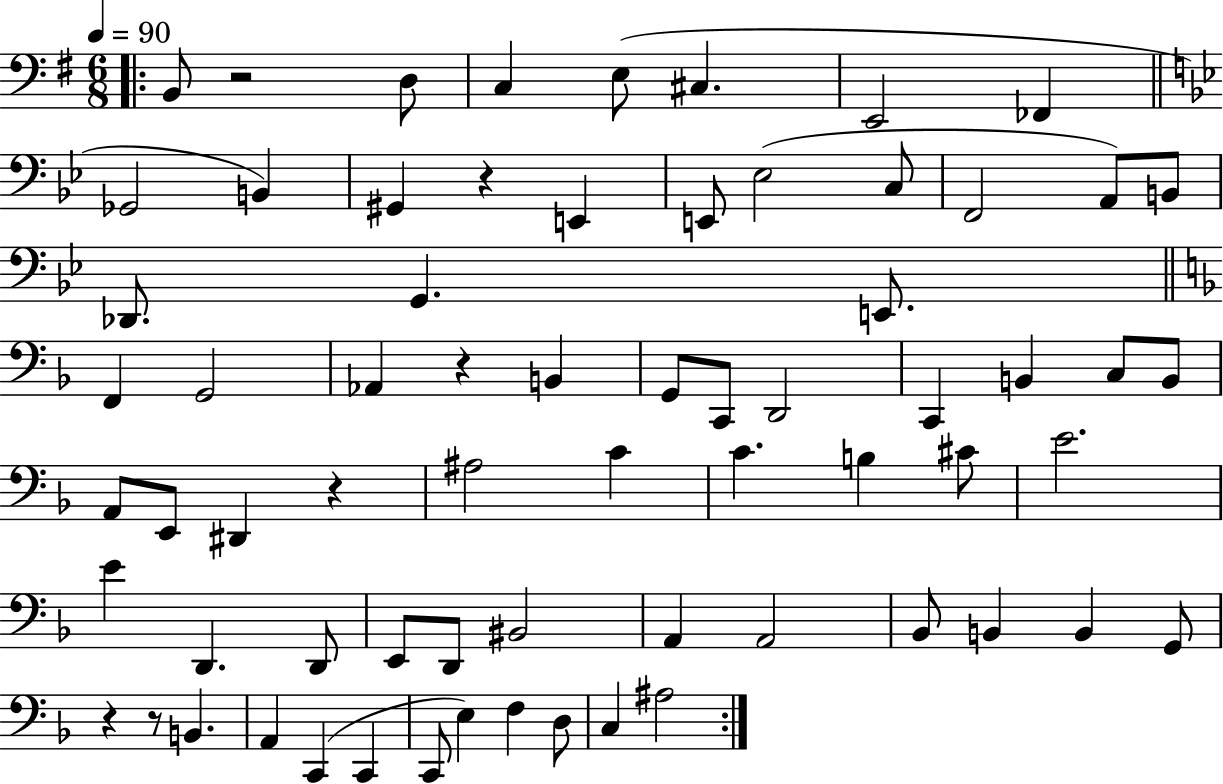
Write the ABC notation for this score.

X:1
T:
M:6/8
L:1/8
Q:1/4=90
K:G clef=bass
|: B,, z4 D, | C,2 (E, ^C,3 | E,,4 _F,,2 ||
K:Gm clef=bass
_G,,4 =B,,2) | ^G,,2 z2 =E,,2 | =E,, (_E,4 C, | F,,4 A,,) =B,, |
_D,,3/2 G,,3 =E,,3/2 ||
K:Dm clef=bass
F,,2 G,,4 | _A,,2 z2 =B,,2 | G,, C,, D,,4 | C,,2 =B,,2 C, =B,, |
A,, E,, ^D,,2 z2 | ^A,4 C2 | C3 =B,2 ^C | E6 |
E2 D,,3 D,, | E,, D,, ^B,,4 | A,,2 A,,4 | B,, =B,,2 =B,,2 G,, |
z2 z =B,,3 | A,,2 (C,,2 C,,2 | C,, E,2) F,2 D, | C,2 ^A,4 :|